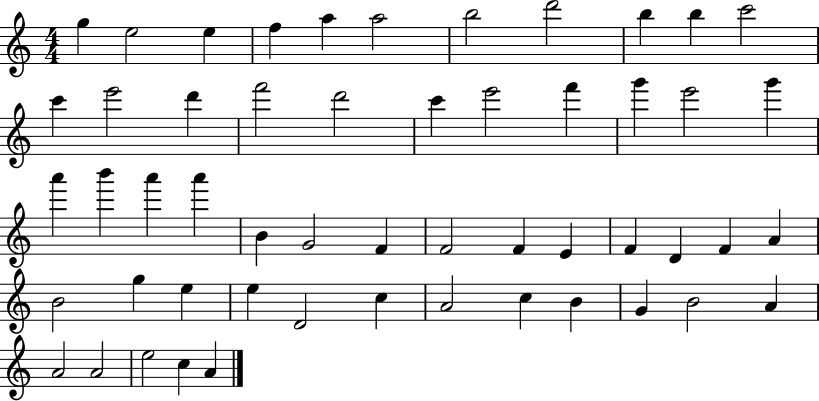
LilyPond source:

{
  \clef treble
  \numericTimeSignature
  \time 4/4
  \key c \major
  g''4 e''2 e''4 | f''4 a''4 a''2 | b''2 d'''2 | b''4 b''4 c'''2 | \break c'''4 e'''2 d'''4 | f'''2 d'''2 | c'''4 e'''2 f'''4 | g'''4 e'''2 g'''4 | \break a'''4 b'''4 a'''4 a'''4 | b'4 g'2 f'4 | f'2 f'4 e'4 | f'4 d'4 f'4 a'4 | \break b'2 g''4 e''4 | e''4 d'2 c''4 | a'2 c''4 b'4 | g'4 b'2 a'4 | \break a'2 a'2 | e''2 c''4 a'4 | \bar "|."
}